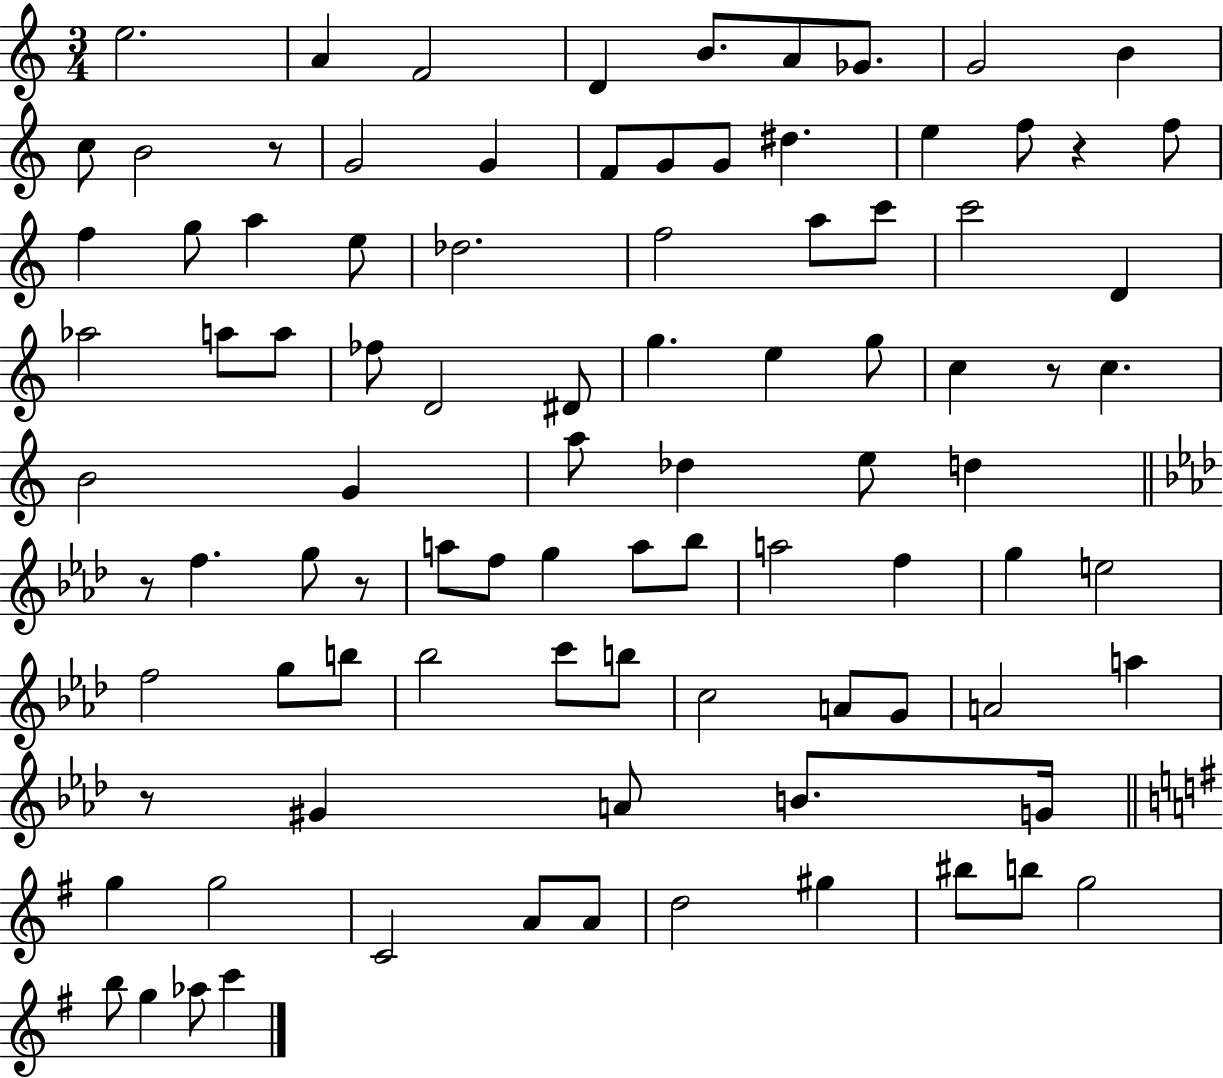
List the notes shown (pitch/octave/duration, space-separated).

E5/h. A4/q F4/h D4/q B4/e. A4/e Gb4/e. G4/h B4/q C5/e B4/h R/e G4/h G4/q F4/e G4/e G4/e D#5/q. E5/q F5/e R/q F5/e F5/q G5/e A5/q E5/e Db5/h. F5/h A5/e C6/e C6/h D4/q Ab5/h A5/e A5/e Fb5/e D4/h D#4/e G5/q. E5/q G5/e C5/q R/e C5/q. B4/h G4/q A5/e Db5/q E5/e D5/q R/e F5/q. G5/e R/e A5/e F5/e G5/q A5/e Bb5/e A5/h F5/q G5/q E5/h F5/h G5/e B5/e Bb5/h C6/e B5/e C5/h A4/e G4/e A4/h A5/q R/e G#4/q A4/e B4/e. G4/s G5/q G5/h C4/h A4/e A4/e D5/h G#5/q B#5/e B5/e G5/h B5/e G5/q Ab5/e C6/q